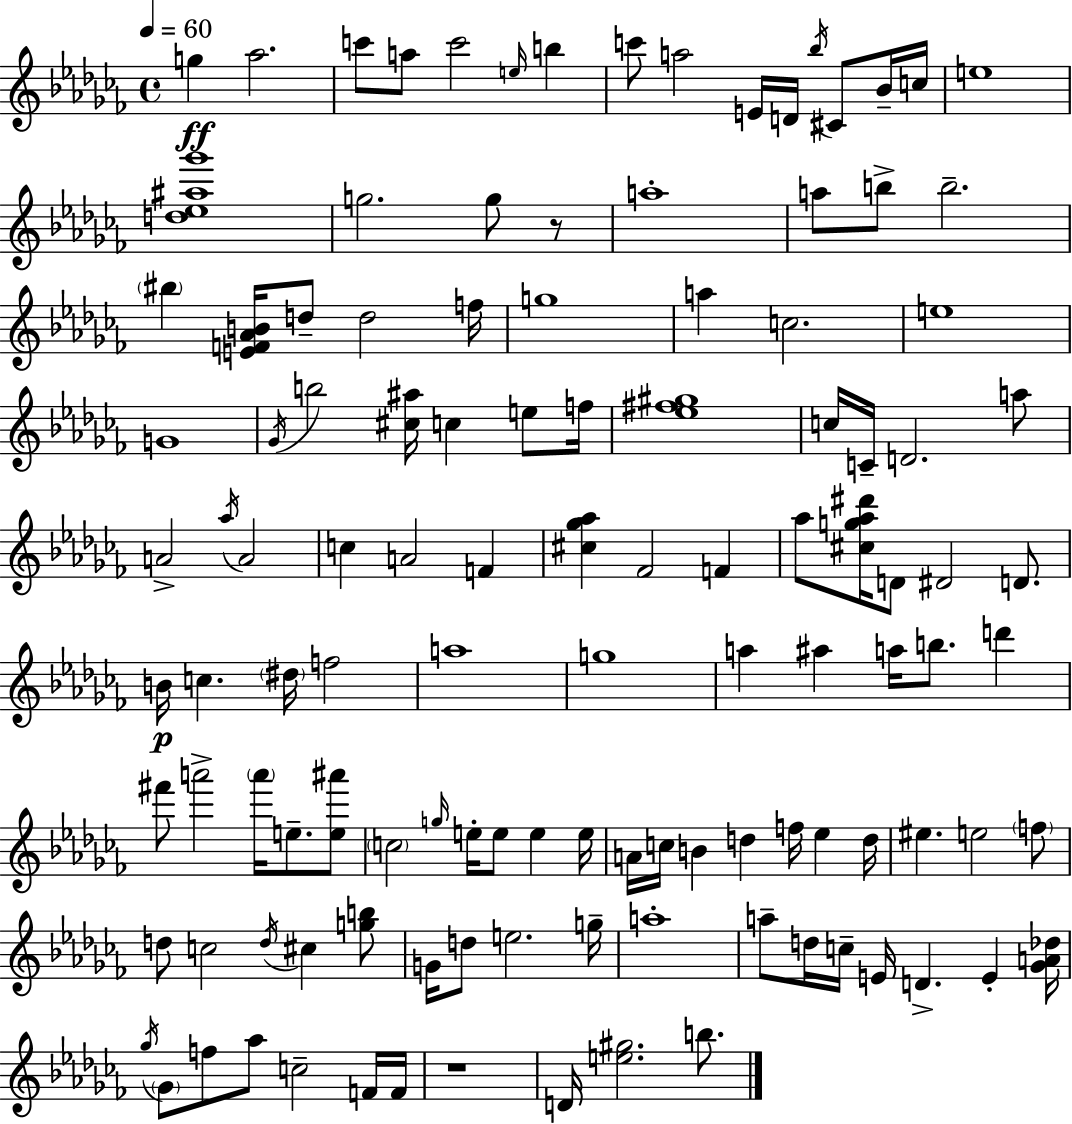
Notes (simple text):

G5/q Ab5/h. C6/e A5/e C6/h {E5/s} B5/q C6/e A5/h E4/s D4/s {Bb5/s} C#4/e Bb4/s C5/s E5/w [D5,Eb5,A#5,Gb6]/w G5/h. G5/e R/e A5/w A5/e B5/e B5/h. B#5/q [E4,F4,Ab4,B4]/s D5/e D5/h F5/s G5/w A5/q C5/h. E5/w G4/w {Gb4/s} B5/h [C#5,A#5]/s C5/q E5/e F5/s [Eb5,F#5,G#5]/w C5/s C4/s D4/h. A5/e A4/h {Ab5/s} A4/h C5/q A4/h F4/q [C#5,Gb5,Ab5]/q Fb4/h F4/q Ab5/e [C#5,G5,Ab5,D#6]/s D4/e D#4/h D4/e. B4/s C5/q. D#5/s F5/h A5/w G5/w A5/q A#5/q A5/s B5/e. D6/q F#6/e A6/h A6/s E5/e. [E5,A#6]/e C5/h {G5/s} E5/s E5/e E5/q E5/s A4/s C5/s B4/q D5/q F5/s Eb5/q D5/s E#5/q. E5/h F5/e D5/e C5/h {D5/s} C#5/q [G5,B5]/e G4/s D5/e E5/h. G5/s A5/w A5/e D5/s C5/s E4/s D4/q. E4/q [Gb4,A4,Db5]/s {Gb5/s} Gb4/e F5/e Ab5/e C5/h F4/s F4/s R/w D4/s [E5,G#5]/h. B5/e.